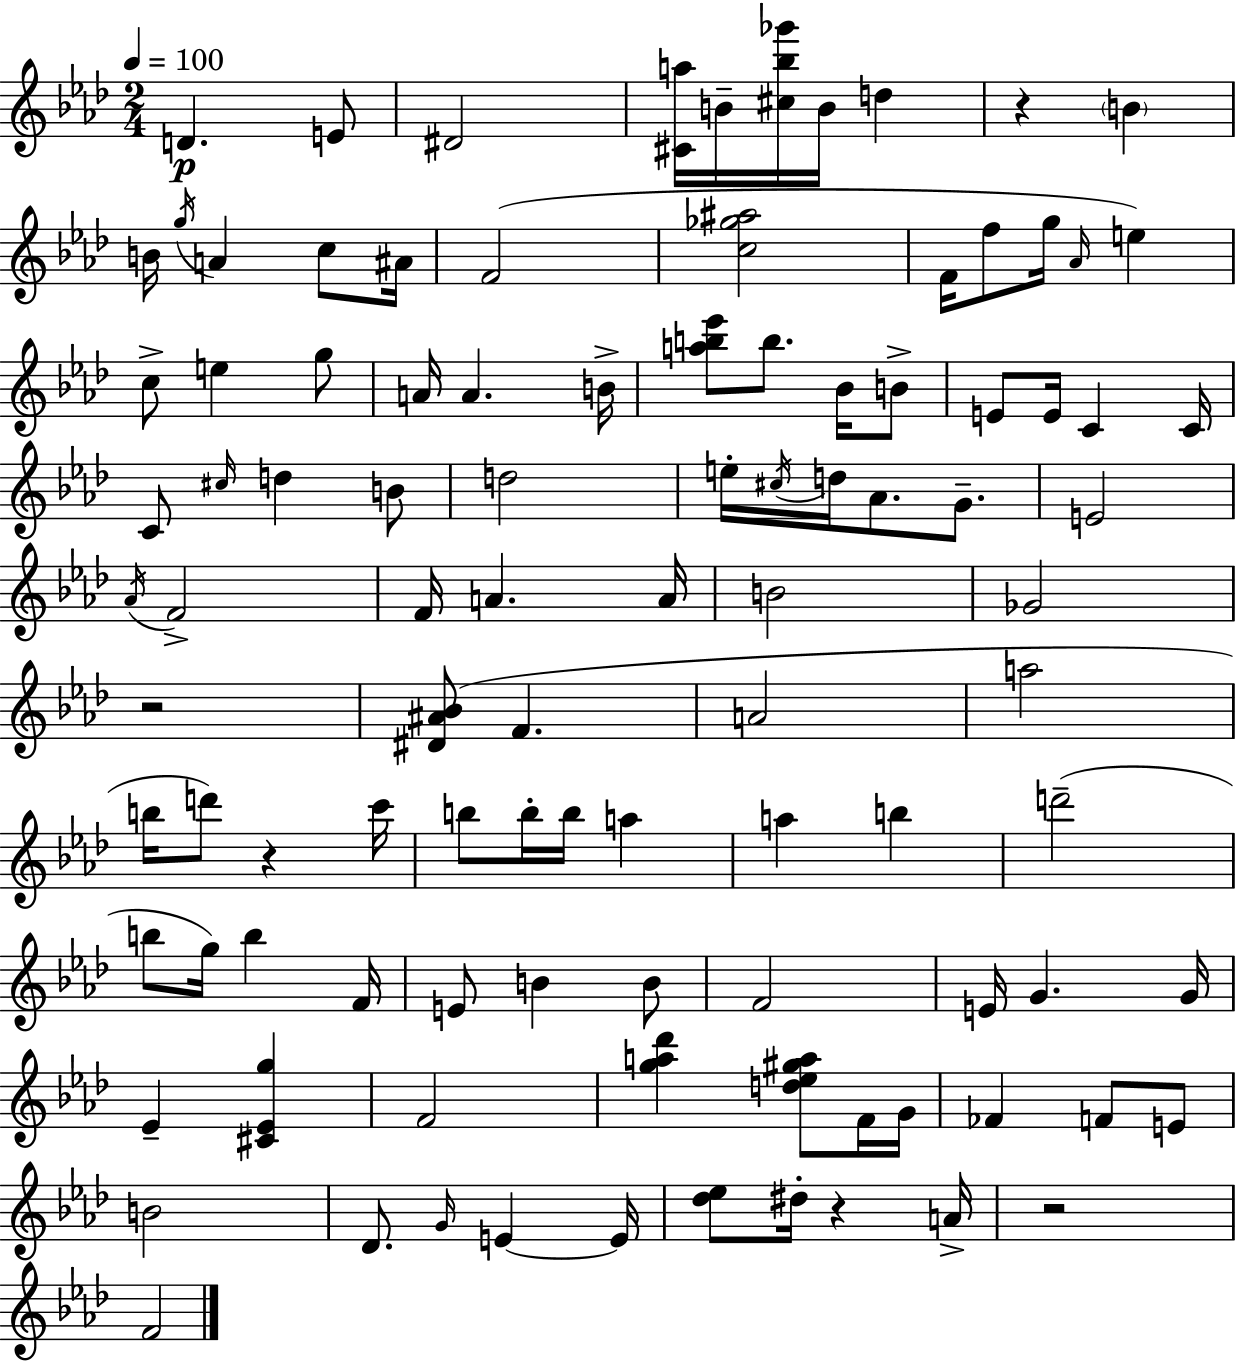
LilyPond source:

{
  \clef treble
  \numericTimeSignature
  \time 2/4
  \key aes \major
  \tempo 4 = 100
  d'4.\p e'8 | dis'2 | <cis' a''>16 b'16-- <cis'' bes'' ges'''>16 b'16 d''4 | r4 \parenthesize b'4 | \break b'16 \acciaccatura { g''16 } a'4 c''8 ais'16 | f'2( | <c'' ges'' ais''>2 | f'16 f''8 g''16 \grace { aes'16 }) e''4 | \break c''8-> e''4 g''8 | a'16 a'4. b'16-> | <a'' b'' ees'''>8 b''8. bes'16 b'8-> | e'8 e'16 c'4 c'16 | \break c'8 \grace { cis''16 } d''4 b'8 | d''2 | e''16-. \acciaccatura { cis''16 } d''16 aes'8. g'8.-- | e'2 | \break \acciaccatura { aes'16 } f'2-> | f'16 a'4. a'16 | b'2 | ges'2 | \break r2 | <dis' ais' bes'>8( f'4. | a'2 | a''2 | \break b''16 d'''8) r4 c'''16 | b''8 b''16-. b''16 a''4 | a''4 b''4 | d'''2--( | \break b''8 g''16) b''4 f'16 | e'8 b'4 b'8 | f'2 | e'16 g'4. g'16 | \break ees'4-- <cis' ees' g''>4 | f'2 | <g'' a'' des'''>4 <d'' ees'' gis'' a''>8 f'16 g'16 | fes'4 f'8 e'8 | \break b'2 | des'8. \grace { g'16 } e'4~ e'16 | <des'' ees''>8 dis''16-. r4 a'16-> | r2 | \break f'2 | \bar "|."
}